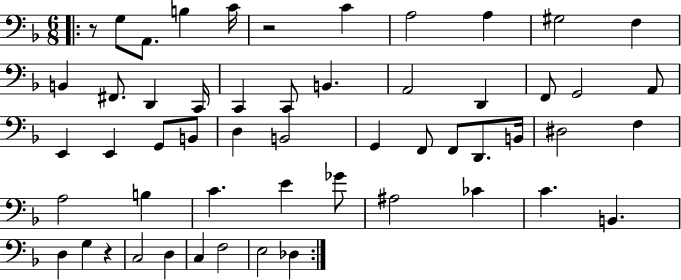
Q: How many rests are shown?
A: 3